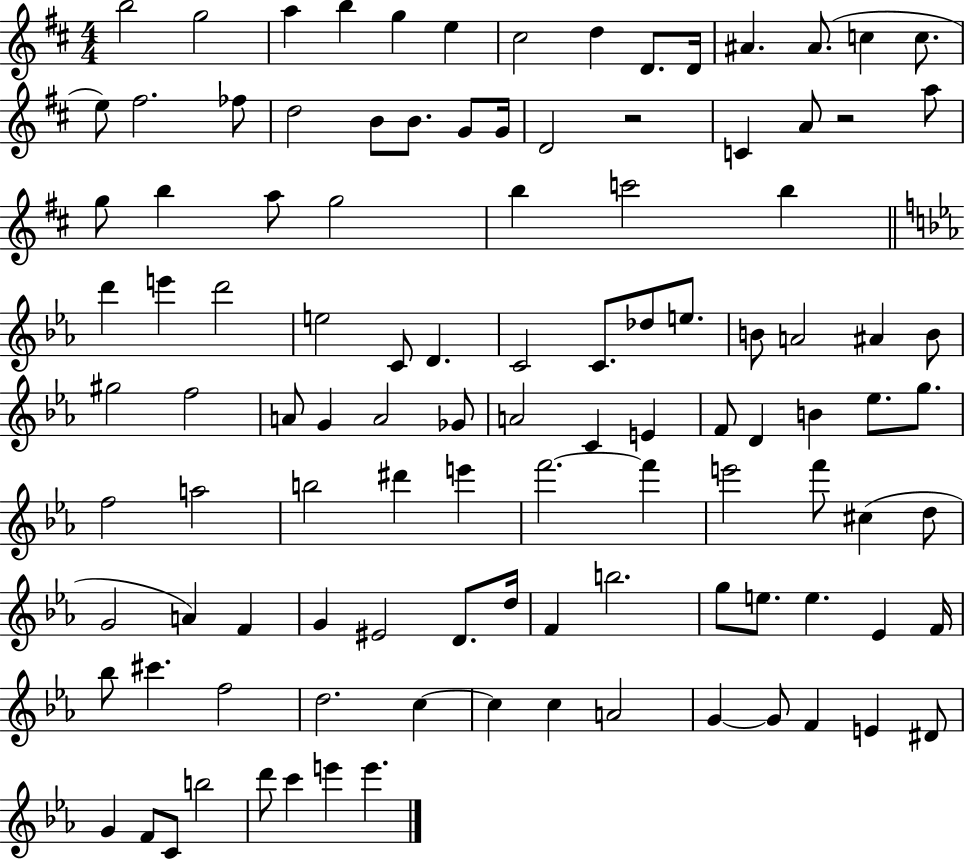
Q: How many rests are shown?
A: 2